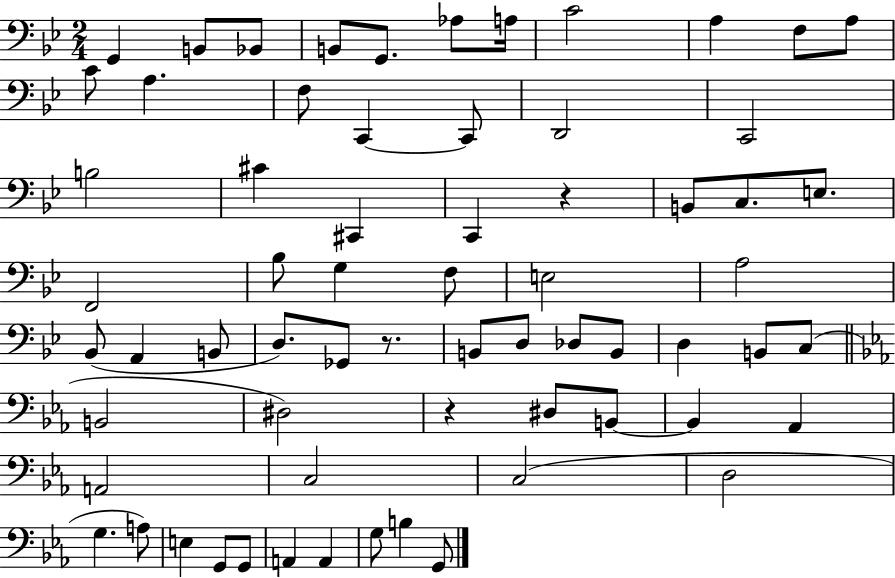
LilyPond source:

{
  \clef bass
  \numericTimeSignature
  \time 2/4
  \key bes \major
  g,4 b,8 bes,8 | b,8 g,8. aes8 a16 | c'2 | a4 f8 a8 | \break c'8 a4. | f8 c,4~ c,8 | d,2 | c,2 | \break b2 | cis'4 cis,4 | c,4 r4 | b,8 c8. e8. | \break f,2 | bes8 g4 f8 | e2 | a2 | \break bes,8( a,4 b,8 | d8.) ges,8 r8. | b,8 d8 des8 b,8 | d4 b,8 c8( | \break \bar "||" \break \key c \minor b,2 | dis2) | r4 dis8 b,8~ | b,4 aes,4 | \break a,2 | c2 | c2( | d2 | \break g4. a8) | e4 g,8 g,8 | a,4 a,4 | g8 b4 g,8 | \break \bar "|."
}